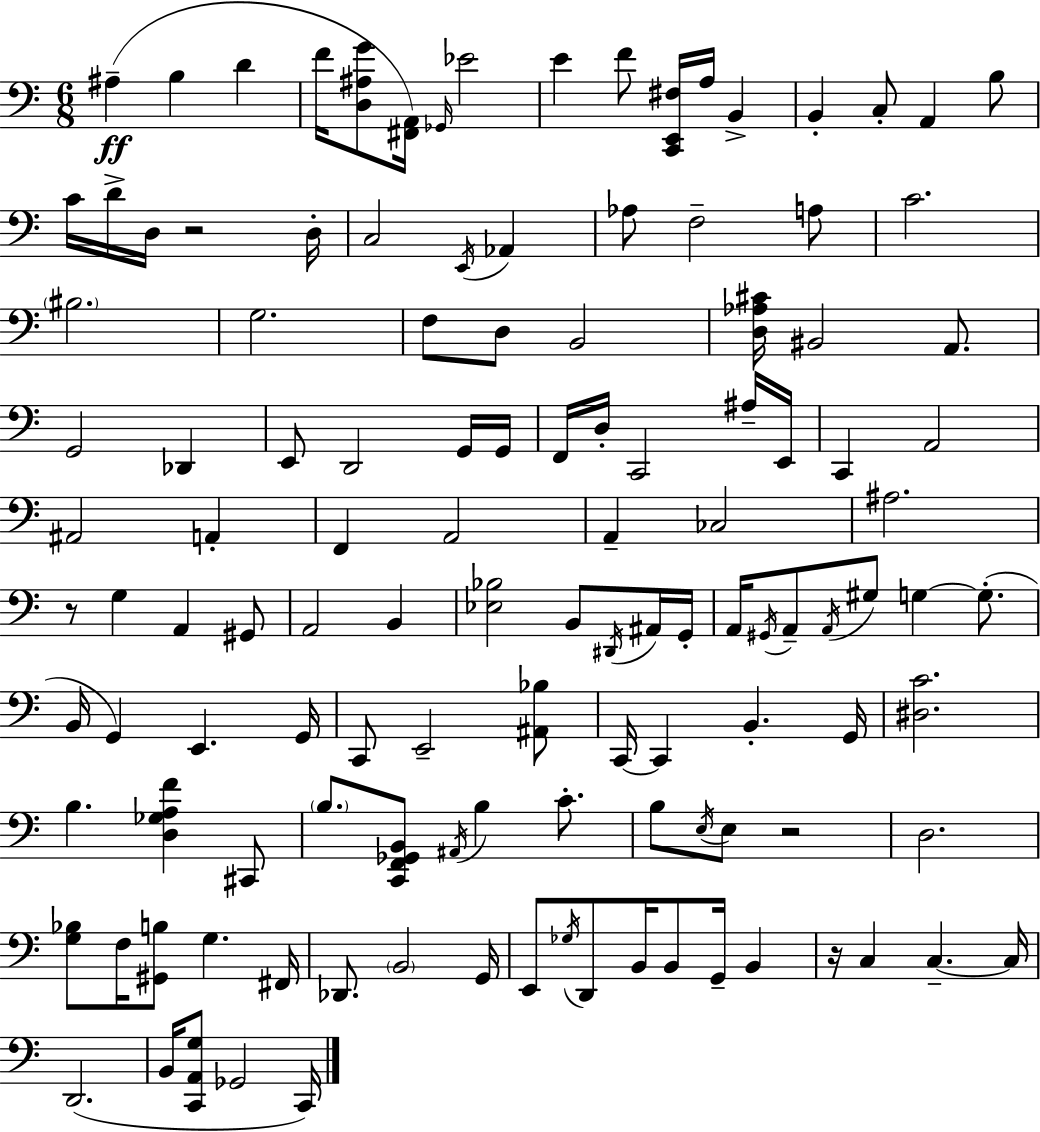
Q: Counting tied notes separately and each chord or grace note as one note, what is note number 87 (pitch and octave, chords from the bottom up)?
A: [D3,Gb3,A3,F4]